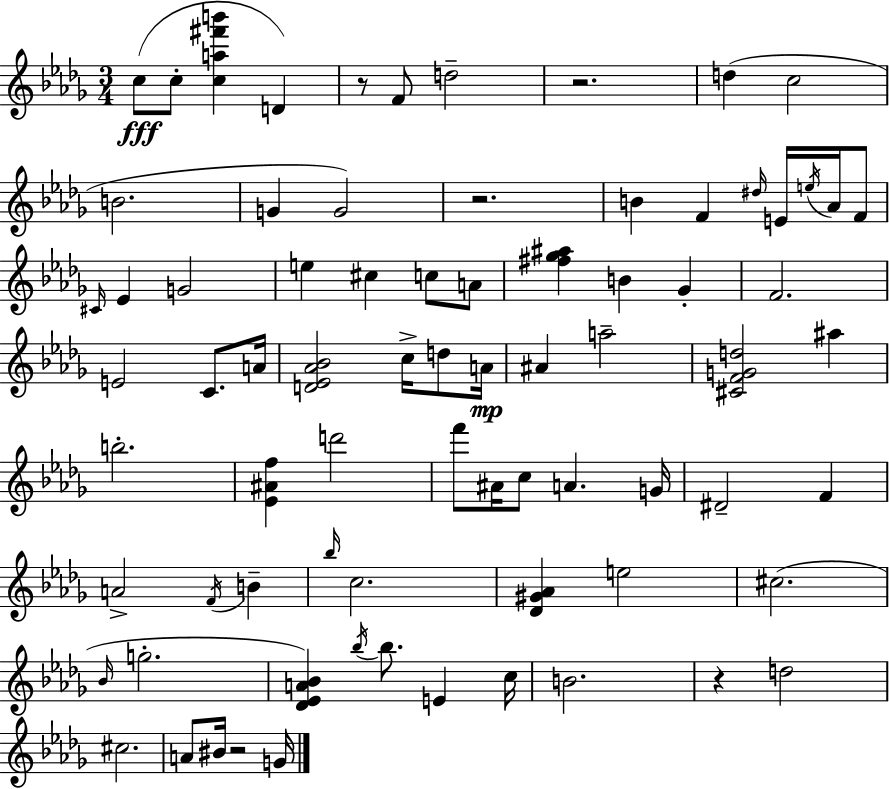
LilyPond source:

{
  \clef treble
  \numericTimeSignature
  \time 3/4
  \key bes \minor
  c''8(\fff c''8-. <c'' a'' fis''' b'''>4 d'4) | r8 f'8 d''2-- | r2. | d''4( c''2 | \break b'2. | g'4 g'2) | r2. | b'4 f'4 \grace { dis''16 } e'16 \acciaccatura { e''16 } aes'16 f'8 | \break \grace { cis'16 } ees'4 g'2 | e''4 cis''4 c''8 a'8 | <fis'' ges'' ais''>4 b'4 ges'4-. | f'2. | \break e'2 c'8. a'16 | <d' ees' aes' bes'>2 c''16-> d''8 a'16\mp | ais'4 a''2-- | <cis' f' g' d''>2 ais''4 | \break b''2.-. | <ees' ais' f''>4 d'''2 | f'''8 ais'16 c''8 a'4. g'16 | dis'2-- f'4 | \break a'2-> \acciaccatura { f'16 } b'4-- | \grace { bes''16 } c''2. | <des' gis' aes'>4 e''2 | cis''2.( | \break \grace { bes'16 } g''2.-. | <des' ees' a' bes'>4) \acciaccatura { bes''16 } bes''8. e'4 c''16 | b'2. | r4 d''2 | \break cis''2. | a'8 bis'16 r2 g'16 | \bar "|."
}